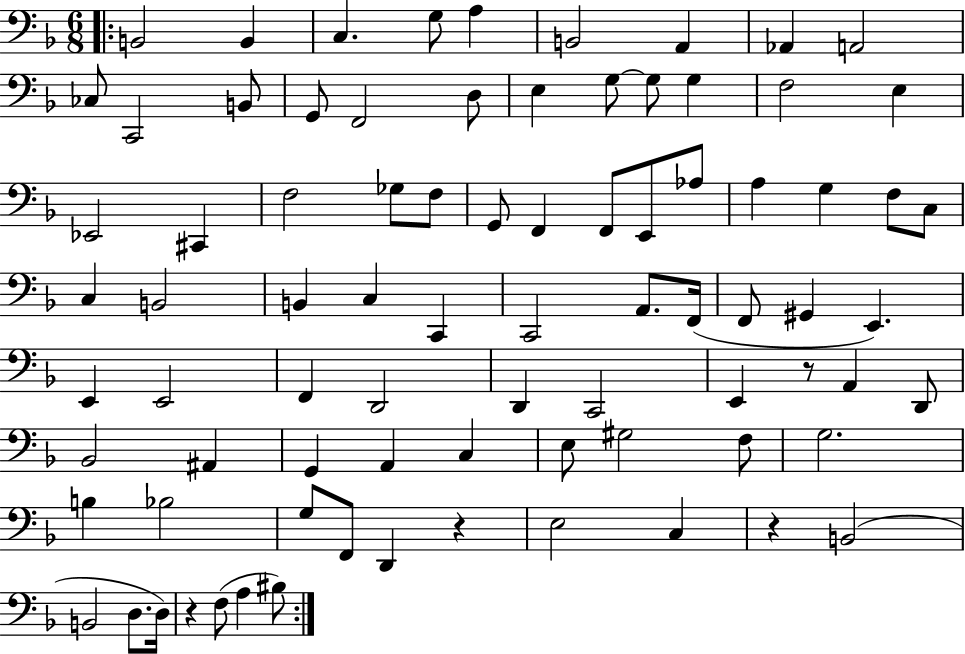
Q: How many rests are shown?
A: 4